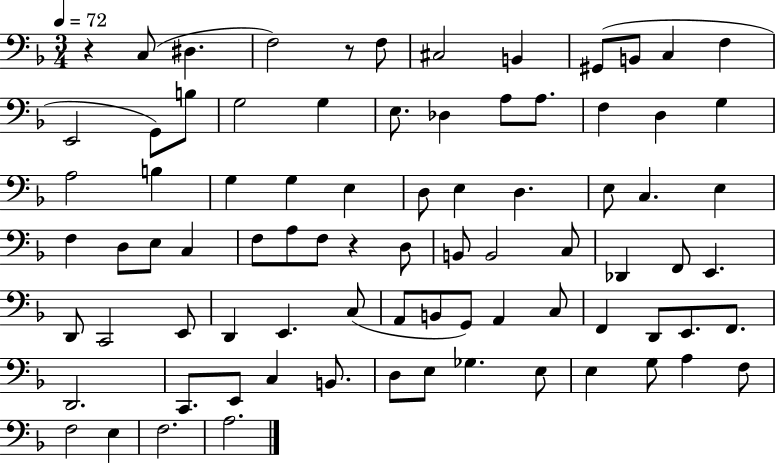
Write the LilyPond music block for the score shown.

{
  \clef bass
  \numericTimeSignature
  \time 3/4
  \key f \major
  \tempo 4 = 72
  r4 c8( dis4. | f2) r8 f8 | cis2 b,4 | gis,8( b,8 c4 f4 | \break e,2 g,8) b8 | g2 g4 | e8. des4 a8 a8. | f4 d4 g4 | \break a2 b4 | g4 g4 e4 | d8 e4 d4. | e8 c4. e4 | \break f4 d8 e8 c4 | f8 a8 f8 r4 d8 | b,8 b,2 c8 | des,4 f,8 e,4. | \break d,8 c,2 e,8 | d,4 e,4. c8( | a,8 b,8 g,8) a,4 c8 | f,4 d,8 e,8. f,8. | \break d,2. | c,8. e,8 c4 b,8. | d8 e8 ges4. e8 | e4 g8 a4 f8 | \break f2 e4 | f2. | a2. | \bar "|."
}